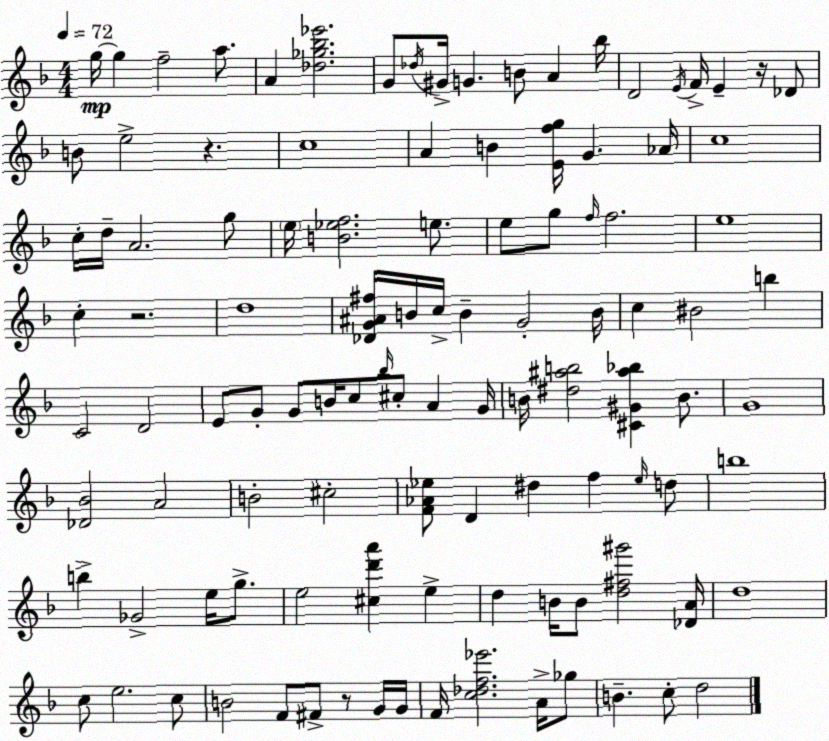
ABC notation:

X:1
T:
M:4/4
L:1/8
Q:1/4=72
K:F
!mp!g/2- g2 !tenuto!f4 a3/2 | A2 [_d_gb_e']6 | G {/_d/2} !accent!^G/2 =G3 =B A2 _b/2 | D4 {/E/2} !accent!F/2 !tenuto!E2 z/2 _D |
=B !accent!e4 z3 | c8 | A2 =B2 [Efg]/2 G3 _A/2 | c8 |
.c/2 !tenuto!d/2 A6 g | e/2 [=B_ef]6 =e3/2 | e g {f/2} f6 | e8 |
.c2 z6 | d8 | [_DG^A^f]/2 =B/2 !accent!c/2 !tenuto!=B2 .G4 =B/2 | c2 ^B4 =b2 |
C4 D4 | E .G G =B/2 c {_b/2} .^c A2 G/2 | =B/2 [^d^a=b]4 [^C^G^a_b]2 =B3/2 | G8 |
[_DB]4 A4 | .=B4 .^c4 | [F_A_e] D2 ^d2 f2 {_e/2} =d | =b8 |
!accent!=b2 !accent!_G4 e/2 !accent!=g3/2 | e4 [^cd'a']2 !accent!e2 | d2 =B/2 =B [d^f^g']4 [_DA]/2 | d8 |
c e6 c | =B4 F !accent!^F z G/2 G/2 | F/2 [c_df_e']6 !accent!A/2 _g | !tenuto!=B3 .c d4 |]